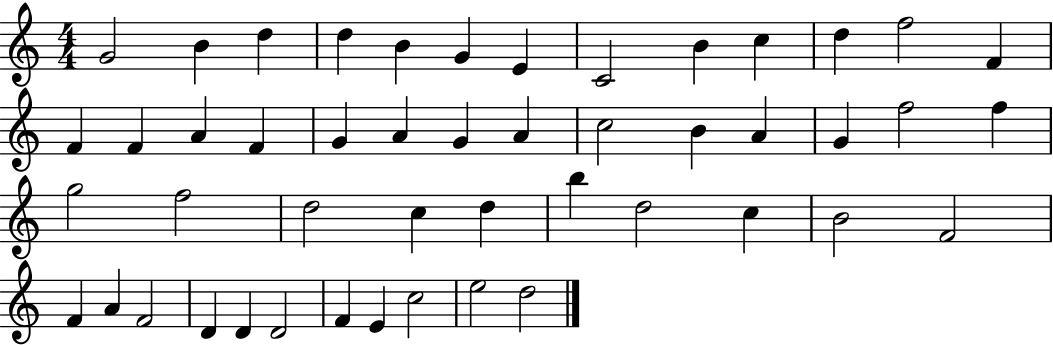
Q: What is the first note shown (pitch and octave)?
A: G4